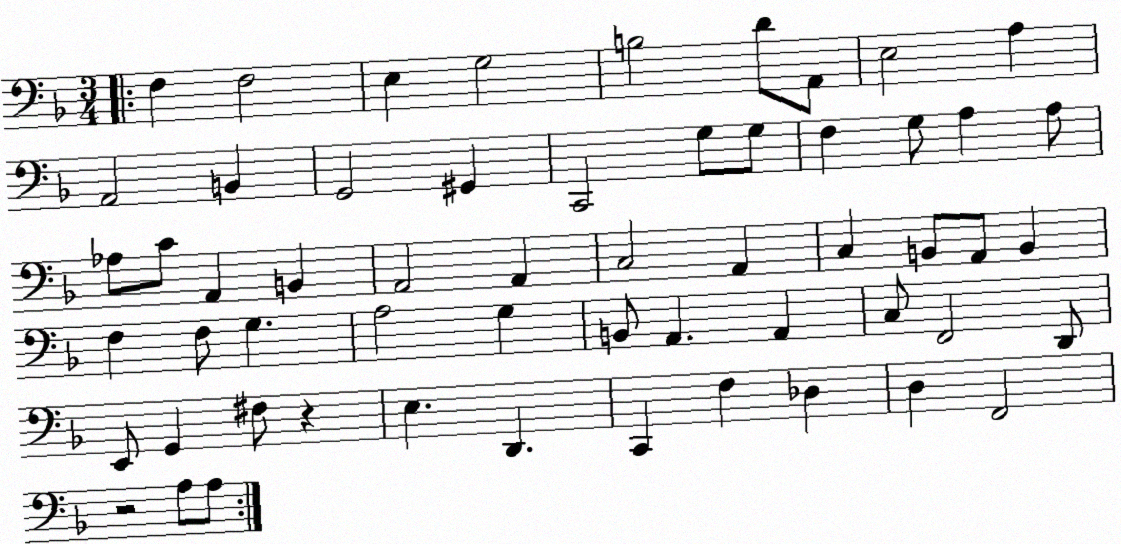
X:1
T:
M:3/4
L:1/8
K:F clef=bass
|: F,2 F,4 | E,2 G,4 | =B,4 D A,, | E,4 A,2 |
A,,4 =B,,2 | G,,4 ^G,,2 | C,,4 G, G, | F,2 G, A,2 A, |
_A, C =A,,2 =B,,2 | A,,4 A,,2 | C,4 A,,2 | C,2 =B,, A,, =B,,2 |
F,2 F, G,3 | A,4 G,2 | =B,, A,,3 A,,2 | C, F,,4 D,, |
E,, G,,2 ^F, z2 | E,3 D,,3 | C,,2 F,2 _D,2 | D,2 F,,4 |
z4 A, A, :|